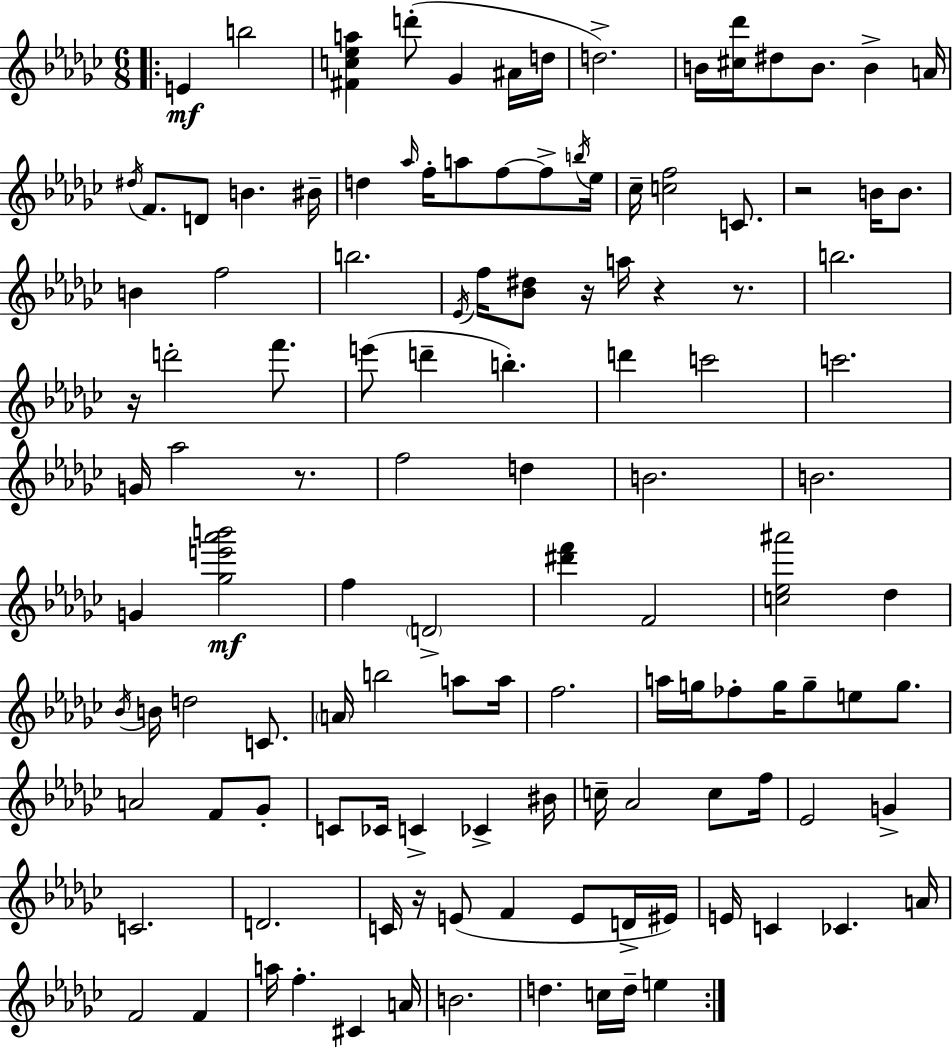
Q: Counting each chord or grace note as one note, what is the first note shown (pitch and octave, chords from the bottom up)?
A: E4